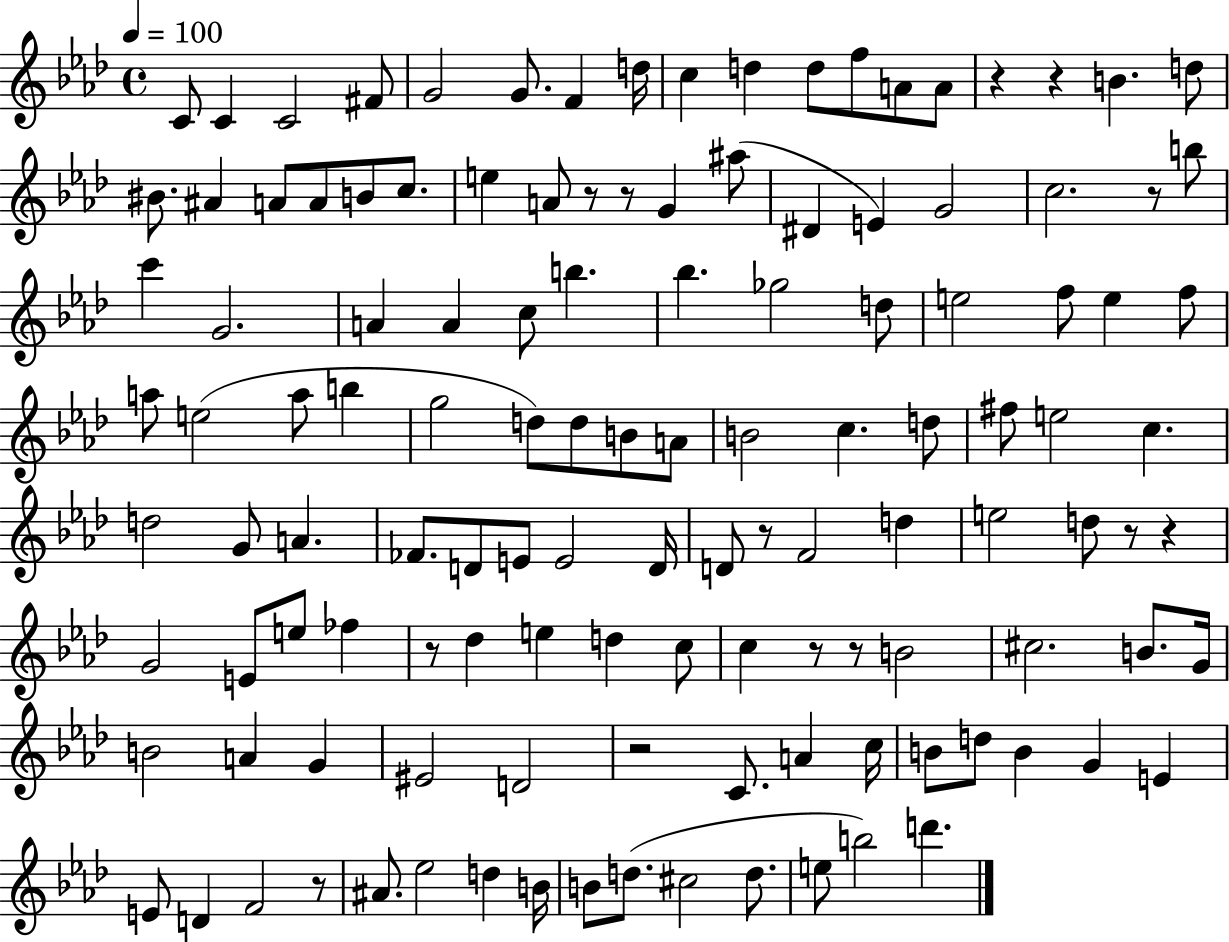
X:1
T:
M:C
L:1/8
Q:1/4=100
K:Ab
C C2 C4 ^F | G4 G3/2 F2 =d/2 | c2 =d2 =d f =A =A | z2 z2 =B3 =d |
^B3/2 ^A2 =A =A =B c3/2 | =e2 =A z z G2 (^a | ^D2 =E2) G4 | c6 z =b |
c'2 G6 | =A2 =A2 c =b3 | b3 _g4 =d | =e4 f =e2 f |
=a (=e4 =a =b2 | g4 =d) =d =B =A | =B4 c3 =d | ^f =e4 c3 |
=d4 G =A3 | _F3/2 =D =E =E4 =D/2 | =D z F4 =d2 | =e4 =d z z2 |
G4 =E =e _f2 | z d2 =e2 =d2 c | c2 z z =B4 | ^c6 =B3/2 G/2 |
=B4 =A2 G2 | ^E4 =D4 | z4 C3/2 =A2 c/2 | =B =d =B2 G2 =E2 |
=E =D2 F4 z | ^A3/2 e4 =d2 =B/2 | =B (=d3/2 ^c4 =d3/2 | =e =b4) =d'3 |]